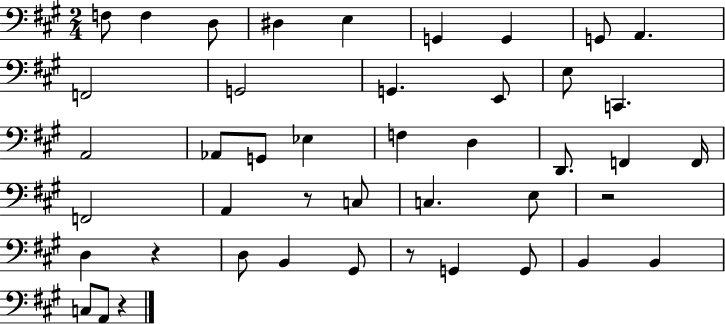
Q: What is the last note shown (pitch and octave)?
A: A2